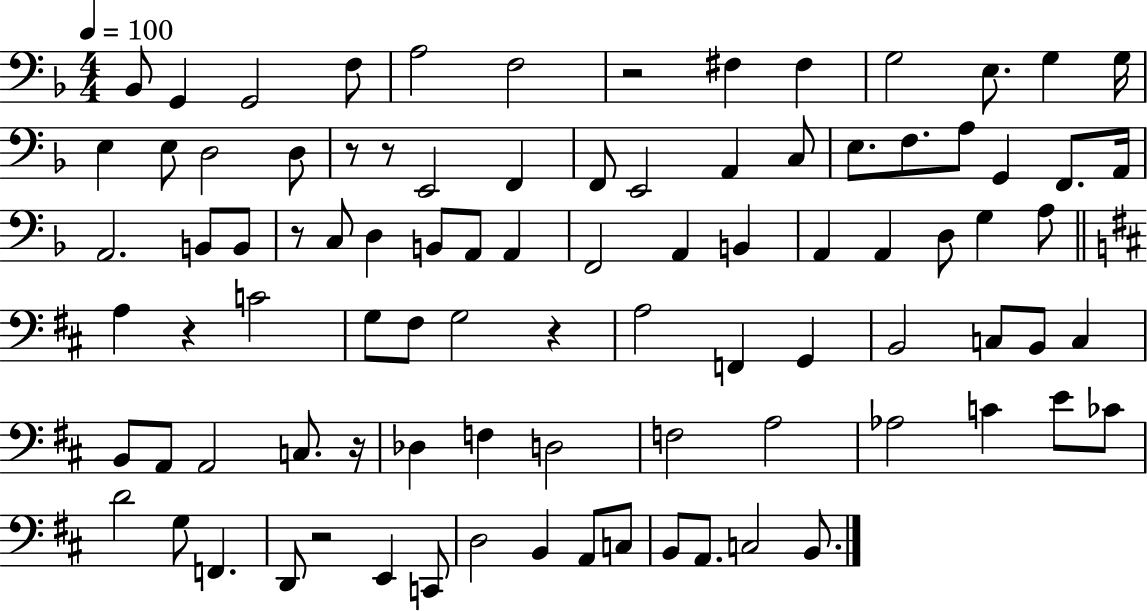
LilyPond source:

{
  \clef bass
  \numericTimeSignature
  \time 4/4
  \key f \major
  \tempo 4 = 100
  bes,8 g,4 g,2 f8 | a2 f2 | r2 fis4 fis4 | g2 e8. g4 g16 | \break e4 e8 d2 d8 | r8 r8 e,2 f,4 | f,8 e,2 a,4 c8 | e8. f8. a8 g,4 f,8. a,16 | \break a,2. b,8 b,8 | r8 c8 d4 b,8 a,8 a,4 | f,2 a,4 b,4 | a,4 a,4 d8 g4 a8 | \break \bar "||" \break \key d \major a4 r4 c'2 | g8 fis8 g2 r4 | a2 f,4 g,4 | b,2 c8 b,8 c4 | \break b,8 a,8 a,2 c8. r16 | des4 f4 d2 | f2 a2 | aes2 c'4 e'8 ces'8 | \break d'2 g8 f,4. | d,8 r2 e,4 c,8 | d2 b,4 a,8 c8 | b,8 a,8. c2 b,8. | \break \bar "|."
}